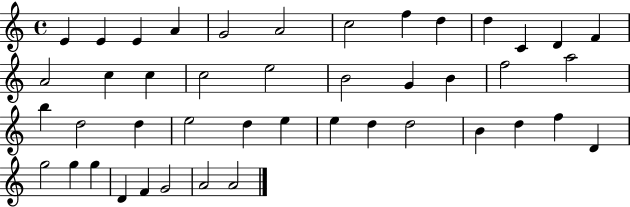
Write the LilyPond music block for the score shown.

{
  \clef treble
  \time 4/4
  \defaultTimeSignature
  \key c \major
  e'4 e'4 e'4 a'4 | g'2 a'2 | c''2 f''4 d''4 | d''4 c'4 d'4 f'4 | \break a'2 c''4 c''4 | c''2 e''2 | b'2 g'4 b'4 | f''2 a''2 | \break b''4 d''2 d''4 | e''2 d''4 e''4 | e''4 d''4 d''2 | b'4 d''4 f''4 d'4 | \break g''2 g''4 g''4 | d'4 f'4 g'2 | a'2 a'2 | \bar "|."
}